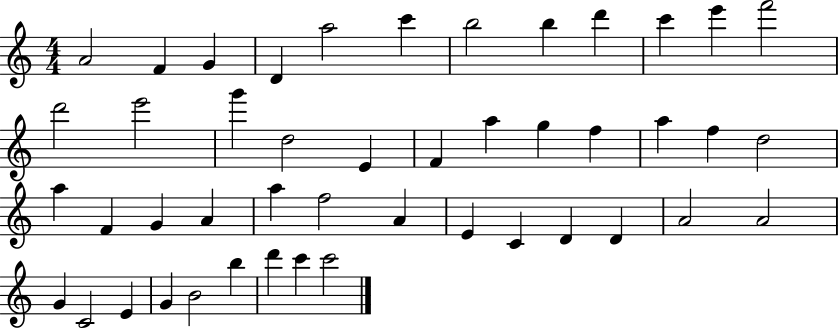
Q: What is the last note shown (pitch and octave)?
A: C6